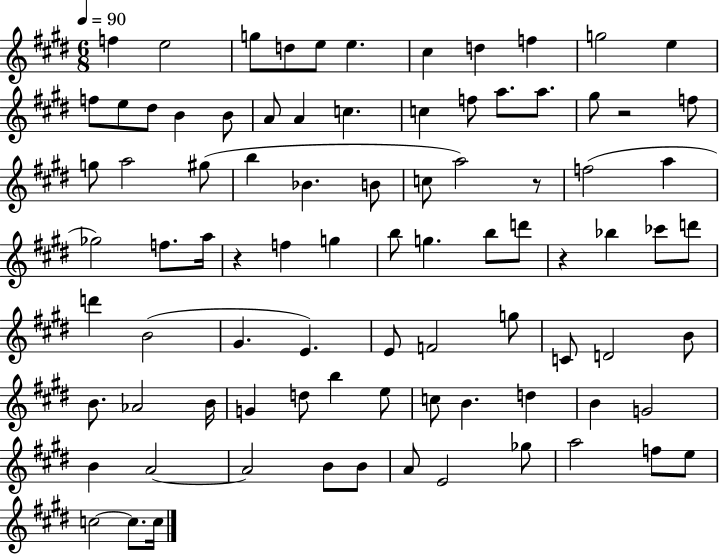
X:1
T:
M:6/8
L:1/8
Q:1/4=90
K:E
=f2 e4 | =g =d e e3 | c2 =d2 =f2 | =g4 e2 |
=f e d B2 B | A A2 =c3 | =c2 =f a3/2 a3/2 | g z4 =f |
=g a4 (^g | b2 _B3 =B | =c a4) z | (=f4 a2 |
_g4) =f3/2 a/2 | z2 =f2 =g2 | b =g3 b =d' | z2 _b2 _c' =d' |
=d'2 (B4 | G3 E3) | E =F4 =g | =C =D4 B |
B3/2 _A4 B/2 | =G2 =d b2 e | =c B3 =d2 | B2 =G4 |
B2 A4- | A4 B B | A E4 _g | a4 =f e |
=c4- =c3/2 =c/2 |]